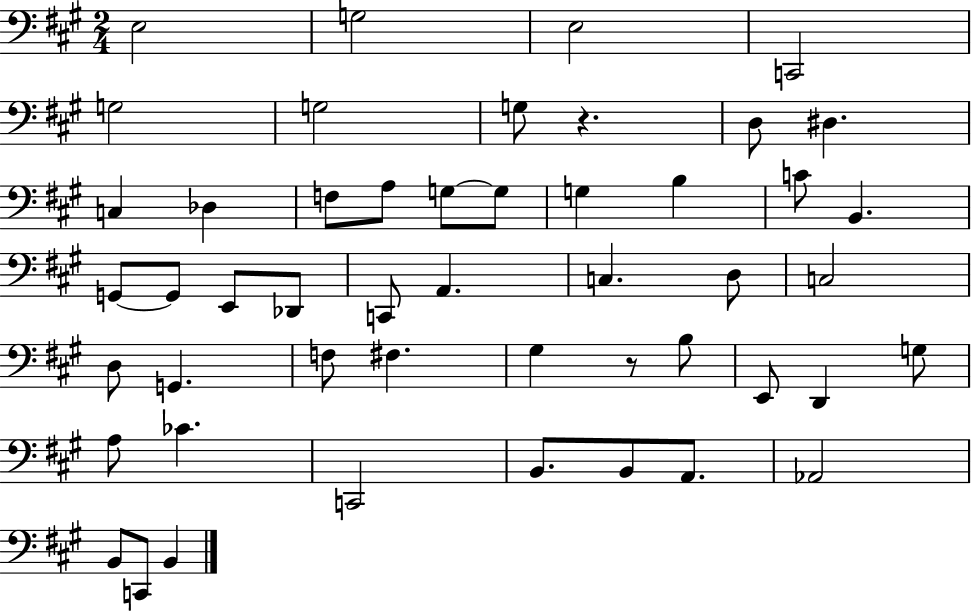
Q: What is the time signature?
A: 2/4